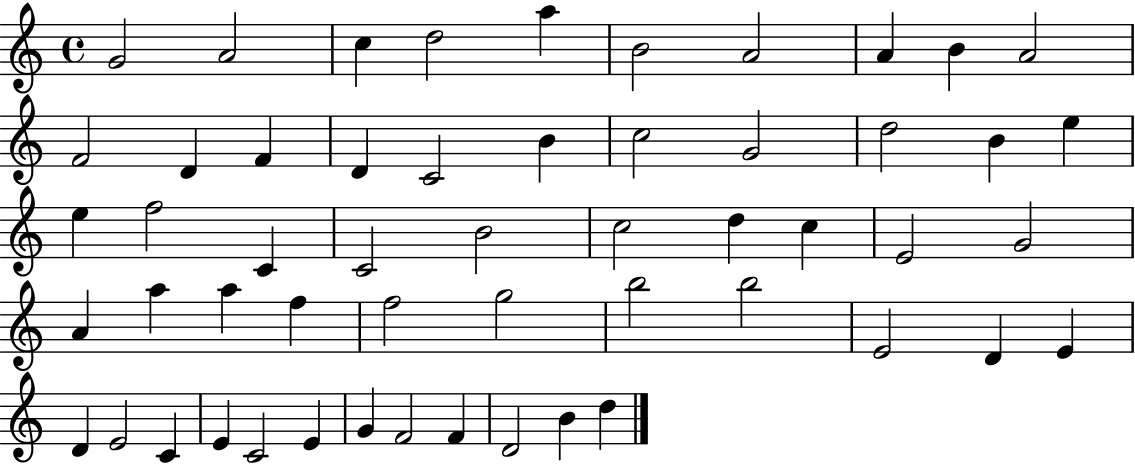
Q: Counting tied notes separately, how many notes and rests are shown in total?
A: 54